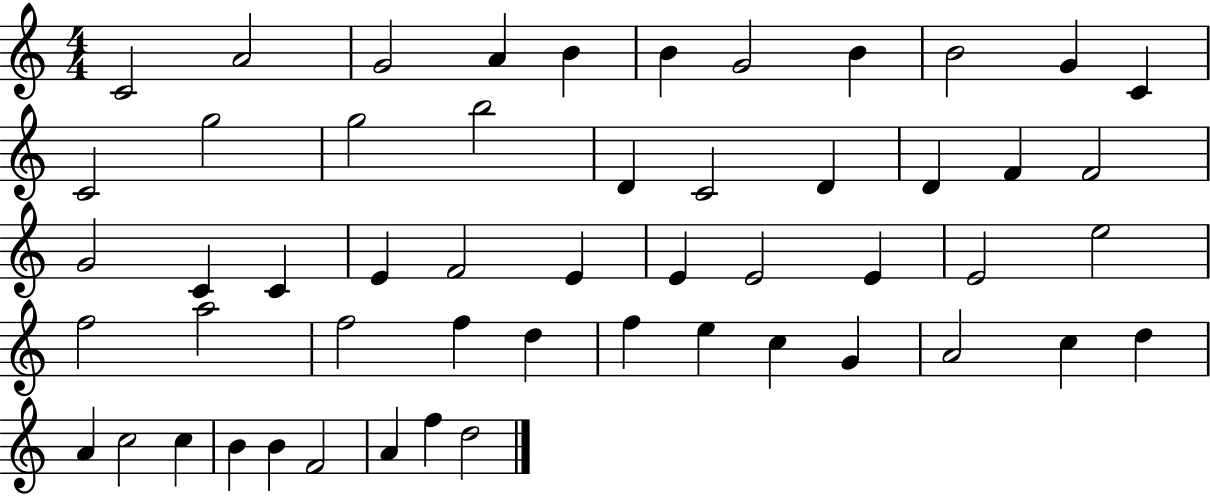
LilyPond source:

{
  \clef treble
  \numericTimeSignature
  \time 4/4
  \key c \major
  c'2 a'2 | g'2 a'4 b'4 | b'4 g'2 b'4 | b'2 g'4 c'4 | \break c'2 g''2 | g''2 b''2 | d'4 c'2 d'4 | d'4 f'4 f'2 | \break g'2 c'4 c'4 | e'4 f'2 e'4 | e'4 e'2 e'4 | e'2 e''2 | \break f''2 a''2 | f''2 f''4 d''4 | f''4 e''4 c''4 g'4 | a'2 c''4 d''4 | \break a'4 c''2 c''4 | b'4 b'4 f'2 | a'4 f''4 d''2 | \bar "|."
}